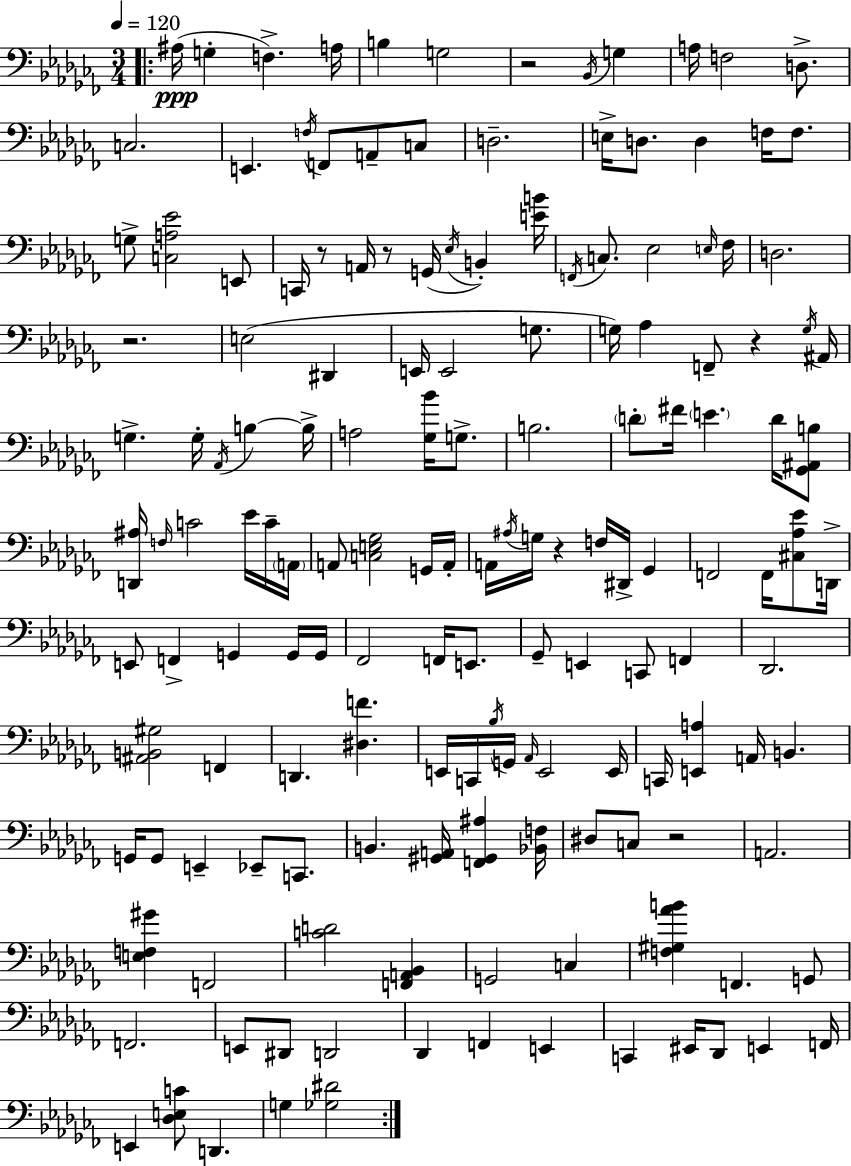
X:1
T:
M:3/4
L:1/8
Q:1/4=120
K:Abm clef=bass
|: (!ppp!^A,/2 .=G,2 !accent!=F,3) =A,/2 | =B,2 =G,4 | z4 {/B,,/2} =G,2 | =A,/2 =F,4 !accent!=D,3/2 |
=C,6 | =E,,3 {/=F,/2} =F,, !tenuto!=A,, =C, | !tenuto!=D,6 | !accent!=E,/2 =D,3/2 =D,2 =F,/2 =F,3/2 |
!accent!=G, [=C,=A,E]4 =E,, | =C,,/2 z =A,,/2 z (=G,,/2 {/E,/2} .=B,,2) [=E=B]/2 | {/=F,,/2} =C,3/2 E,4 {=E,/2} _F,/2 | =D,6 |
z6 | (=E,4 ^D,,2 | =E,,/2 =E,,4 =G,3/2 | =G,/2) A,2 !tenuto!=F,, z2 {/=G,/2} ^A,,/2 |
!accent!=G,3 .=G,/2 {/A,,/2} =B,2- !accent!=B,/2 | =A,4 [G,B]/2 !accent!=G,3/2 | =B,6 | .=D ^F/2 =E3 =D/2 [G,,^A,,=B,] |
[=D,,^A,]/2 {=F,/2} =C4 E/2 !tenuto!=C/2 =A,,/2 | =A,, [=C,=E,G,]4 =G,,/2 .=A,,/2 | =A,,/2 {/^A,/2} =G,/2 z2 =F,/2 !accent!^D,,/2 _G,,2 | =F,,4 =F,,/2 [^C,A,E] !accent!=D,,/2 |
=E,, !accent!=F,,2 =G,,2 =G,,/2 =G,,/2 | F,,4 =F,,/2 =E,,3/2 | !tenuto!G,, =E,,2 =C,, =F,,2 | D,,6 |
[^A,,=B,,^G,]4 =F,,2 | =D,,3 [^D,=F]3 | =E,,/2 =C,,/2 {/B,/2} =G,,/2 {A,,/2} =E,,4 =E,,/2 | =C,,/2 [=E,,=A,]2 =A,,/2 =B,,3 |
=G,,/2 =G,, !tenuto!=E,,2 !tenuto!_E,, =C,,3/2 | =B,,3 [^G,,=A,,]/2 [=F,,^G,,^A,]2 [_B,,=F,]/2 | ^D, =C, z4 | =A,,6 |
[=E,=F,^G]2 =F,,4 | [=C=D]4 [=F,,=A,,B,,]2 | =G,,4 =C,2 | [=F,^G,A=B]2 =F,,3 =G,, |
=F,,6 | =E,, ^D,, =D,,4 | D,,2 =F,,2 =E,,2 | =C,,2 ^E,,/2 D,, =E,,2 =F,,/2 |
=E,,2 [D,=E,=C] =D,,3 | =G,2 [_G,^D]4 :|